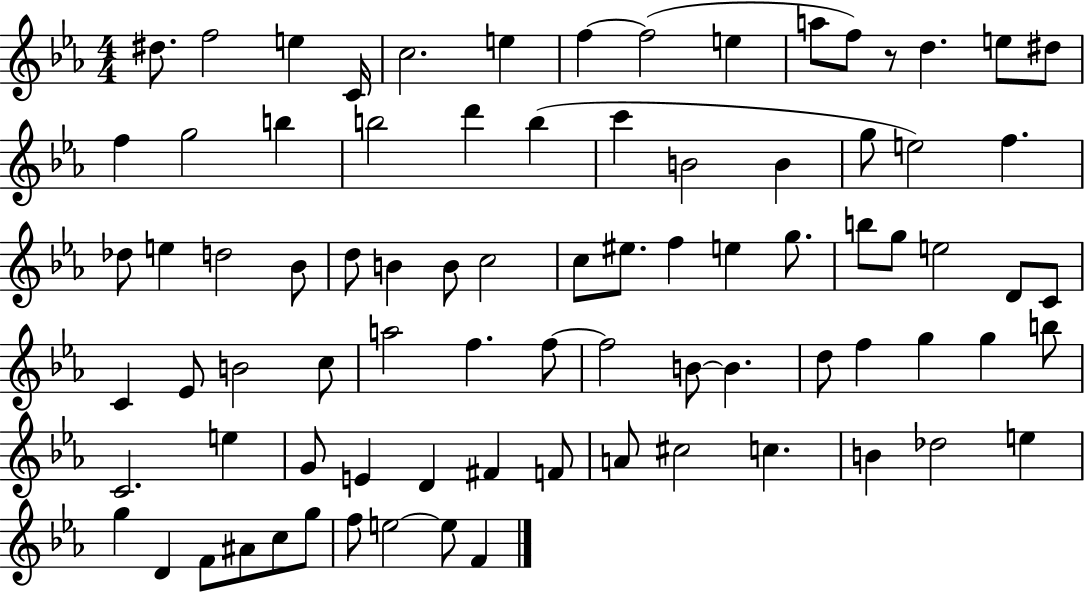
D#5/e. F5/h E5/q C4/s C5/h. E5/q F5/q F5/h E5/q A5/e F5/e R/e D5/q. E5/e D#5/e F5/q G5/h B5/q B5/h D6/q B5/q C6/q B4/h B4/q G5/e E5/h F5/q. Db5/e E5/q D5/h Bb4/e D5/e B4/q B4/e C5/h C5/e E#5/e. F5/q E5/q G5/e. B5/e G5/e E5/h D4/e C4/e C4/q Eb4/e B4/h C5/e A5/h F5/q. F5/e F5/h B4/e B4/q. D5/e F5/q G5/q G5/q B5/e C4/h. E5/q G4/e E4/q D4/q F#4/q F4/e A4/e C#5/h C5/q. B4/q Db5/h E5/q G5/q D4/q F4/e A#4/e C5/e G5/e F5/e E5/h E5/e F4/q